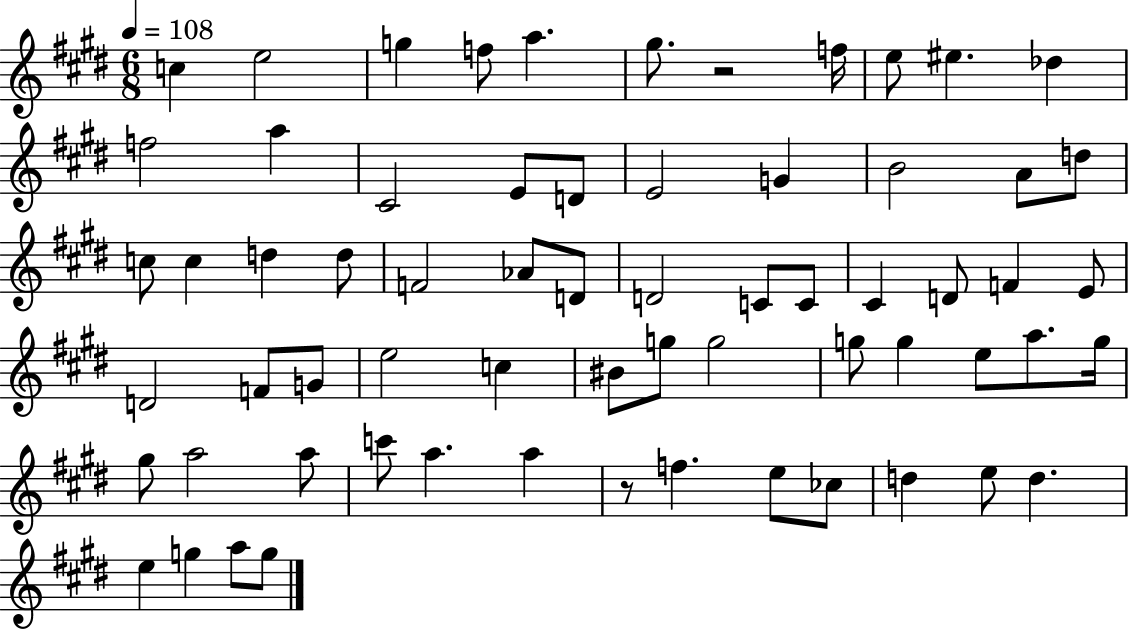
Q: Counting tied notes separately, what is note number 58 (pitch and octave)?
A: E5